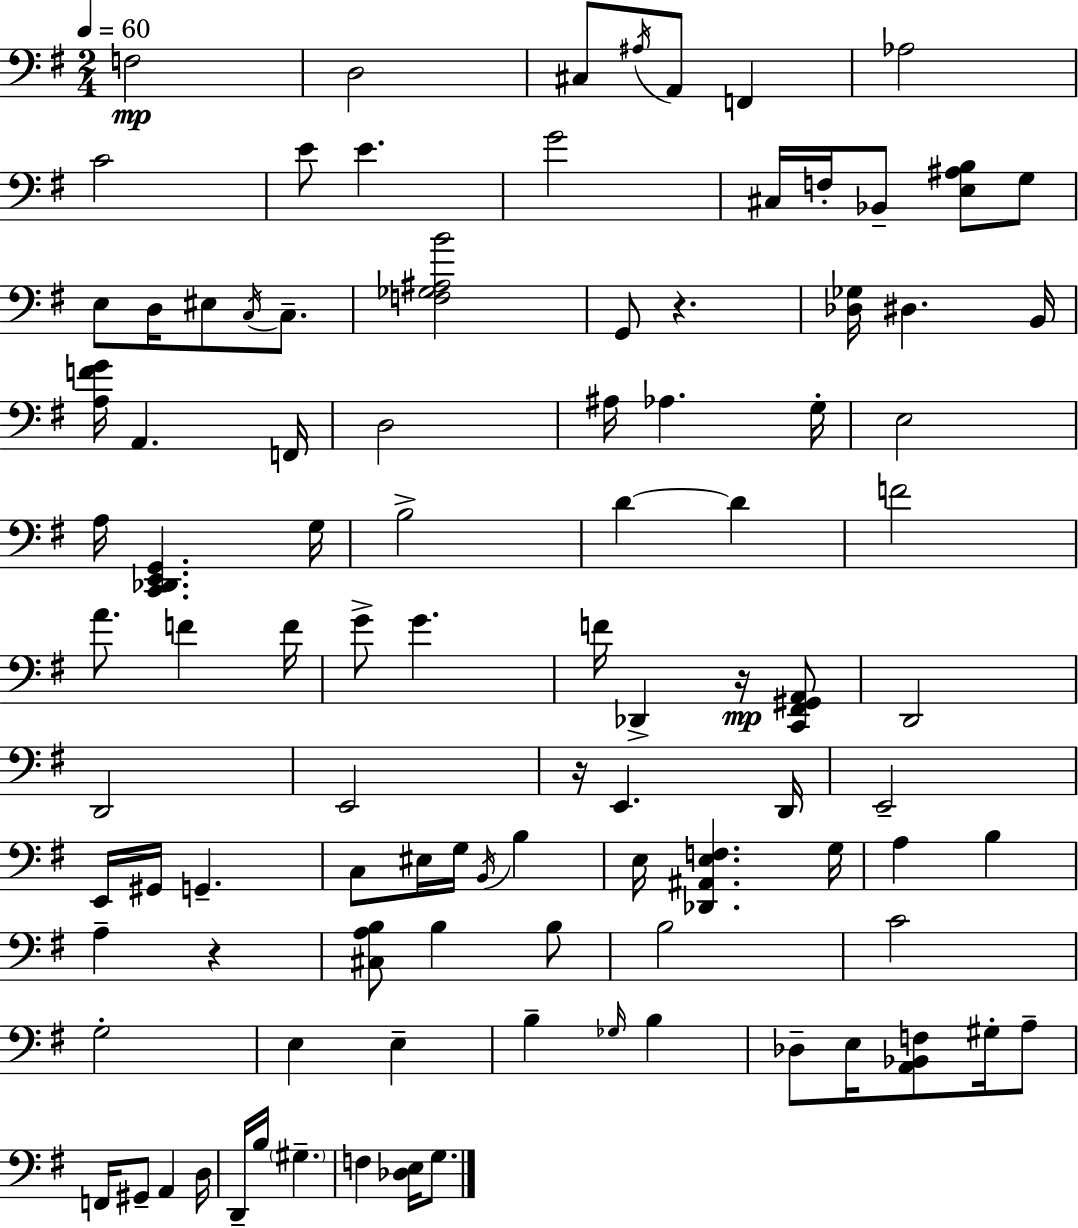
X:1
T:
M:2/4
L:1/8
Q:1/4=60
K:G clef=bass
!mp!=F,4 | D,4 | ^C, {/^A,/2} =A,, =F,,2 | _A,4 |
C4 | E E3 | G4 | ^C,/2 .=F,/2 !tenuto!_B,, [E,^A,=B,] G, |
E, D,/2 ^E, {/C,/2} !tenuto!C,3/2 | [=F,_G,^A,B]4 | G,, z3 | [_D,_G,]/2 ^D,3 B,,/2 |
[A,=FG]/2 A,,3 =F,,/2 | D,4 | ^A,/2 _A,3 .G,/2 | E,4 |
A,/2 [C,,_D,,E,,G,,]3 G,/2 | !accent!B,4 | D2- D2 | =F4 |
A3/2 =F2 =F/2 | !accent!G G3 | =F/2 !accent!_D,,2 !mp!z/2 [C,,^F,,^G,,A,,] | D,,4 |
D,,4 | E,,4 | z/2 E,,3 D,,/2 | !tenuto!E,,4 |
E,,/2 ^G,,/2 !tenuto!=G,,3 | C, ^E,/2 G,/2 {/B,,/2} B,2 | E,/2 [_D,,^A,,E,=F,]3 G,/2 | A,2 B,2 |
!tenuto!A,2 z2 | [^C,A,B,] B,2 B, | B,4 | C4 |
.G,4 | E,2 !tenuto!E,2 | !tenuto!B,2 {_G,/2} B,2 | !tenuto!_D, E,/2 [A,,_B,,=F,] .^G,/2 !tenuto!A, |
=F,,/2 !tenuto!^G,, A,,2 D,/2 | !tenuto!D,,/2 B,/2 !tenuto!^G,3 | =F,2 [_D,E,]/2 G,3/2 |]